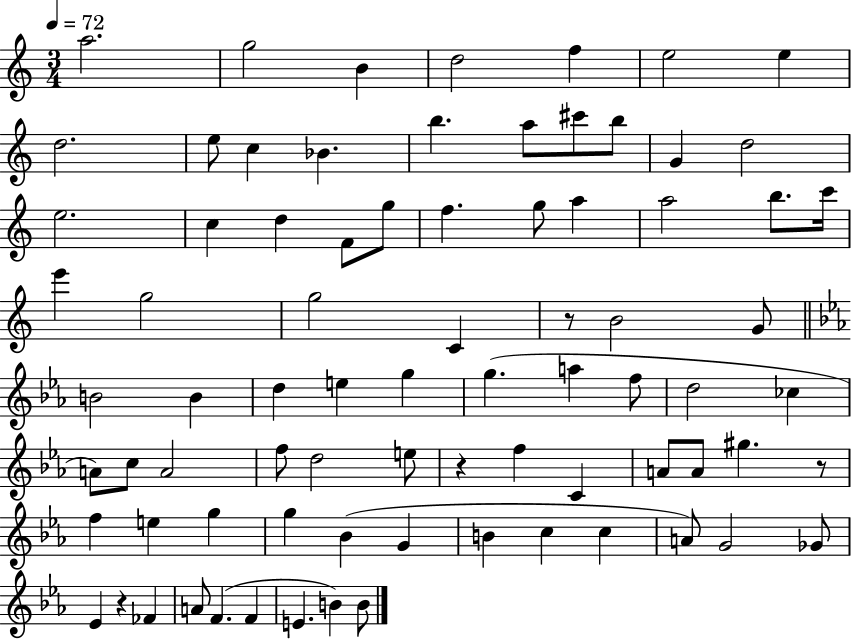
X:1
T:
M:3/4
L:1/8
Q:1/4=72
K:C
a6 | g4 B2 | d4 f2 | e4 e2 |
d6 | e c2 _B3 | b3 a ^c' b | G2 d4 |
e6 | c2 d2 F g | f3 g a2 | a4 b3/2 c'/2 |
e'2 g4 | g4 C2 | z B4 G ||
K:Cm
=B4 =B2 | d2 =e2 g2 | (g3 =a2 f | d4 _c2 |
=A) c =A4 | f d4 =e | z2 f2 C2 | =A =A ^g3 z |
f2 =e2 g2 | g2 (B2 G2 | =B2 c2 c2 | =A) G4 _G |
E2 z2 _F2 | =A (F3 F2 | =E3 =B2) =B |]